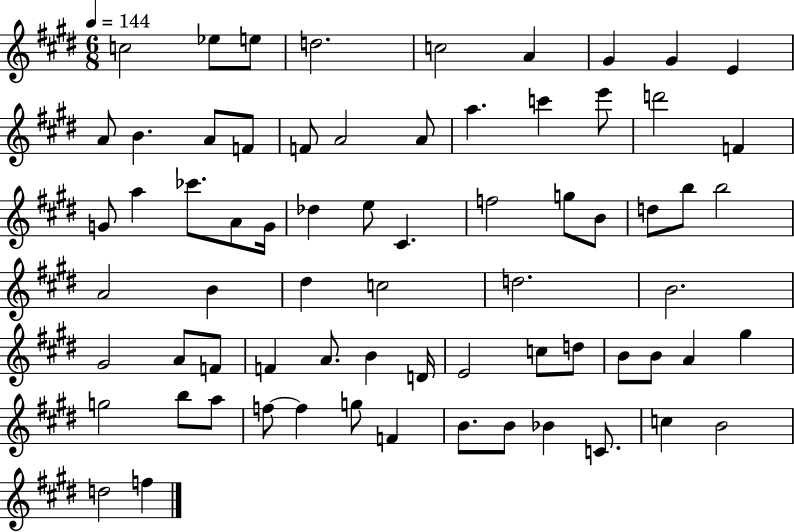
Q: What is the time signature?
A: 6/8